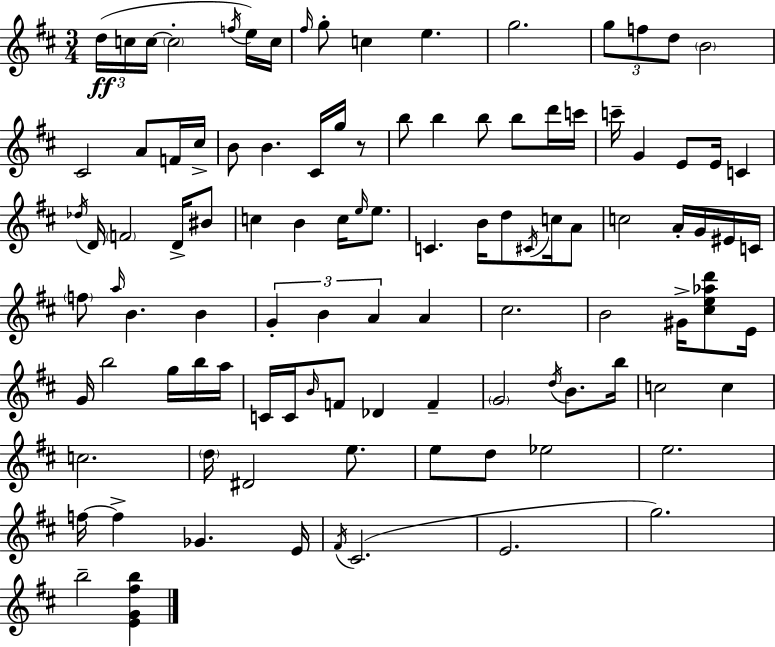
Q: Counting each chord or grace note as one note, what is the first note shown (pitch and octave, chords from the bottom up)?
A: D5